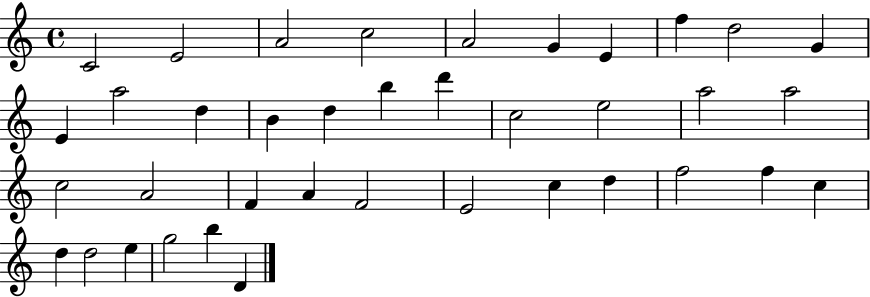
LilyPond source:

{
  \clef treble
  \time 4/4
  \defaultTimeSignature
  \key c \major
  c'2 e'2 | a'2 c''2 | a'2 g'4 e'4 | f''4 d''2 g'4 | \break e'4 a''2 d''4 | b'4 d''4 b''4 d'''4 | c''2 e''2 | a''2 a''2 | \break c''2 a'2 | f'4 a'4 f'2 | e'2 c''4 d''4 | f''2 f''4 c''4 | \break d''4 d''2 e''4 | g''2 b''4 d'4 | \bar "|."
}